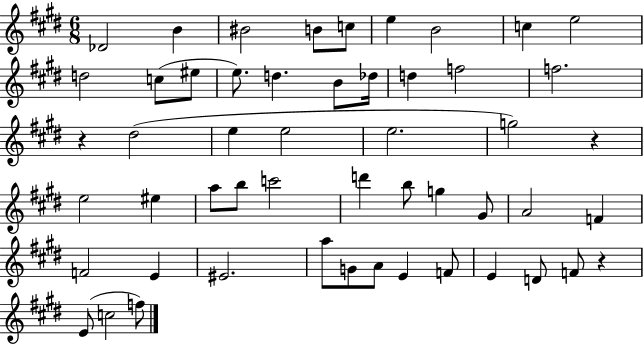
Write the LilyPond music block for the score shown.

{
  \clef treble
  \numericTimeSignature
  \time 6/8
  \key e \major
  des'2 b'4 | bis'2 b'8 c''8 | e''4 b'2 | c''4 e''2 | \break d''2 c''8( eis''8 | e''8.) d''4. b'8 des''16 | d''4 f''2 | f''2. | \break r4 dis''2( | e''4 e''2 | e''2. | g''2) r4 | \break e''2 eis''4 | a''8 b''8 c'''2 | d'''4 b''8 g''4 gis'8 | a'2 f'4 | \break f'2 e'4 | eis'2. | a''8 g'8 a'8 e'4 f'8 | e'4 d'8 f'8 r4 | \break e'8( c''2 f''8) | \bar "|."
}